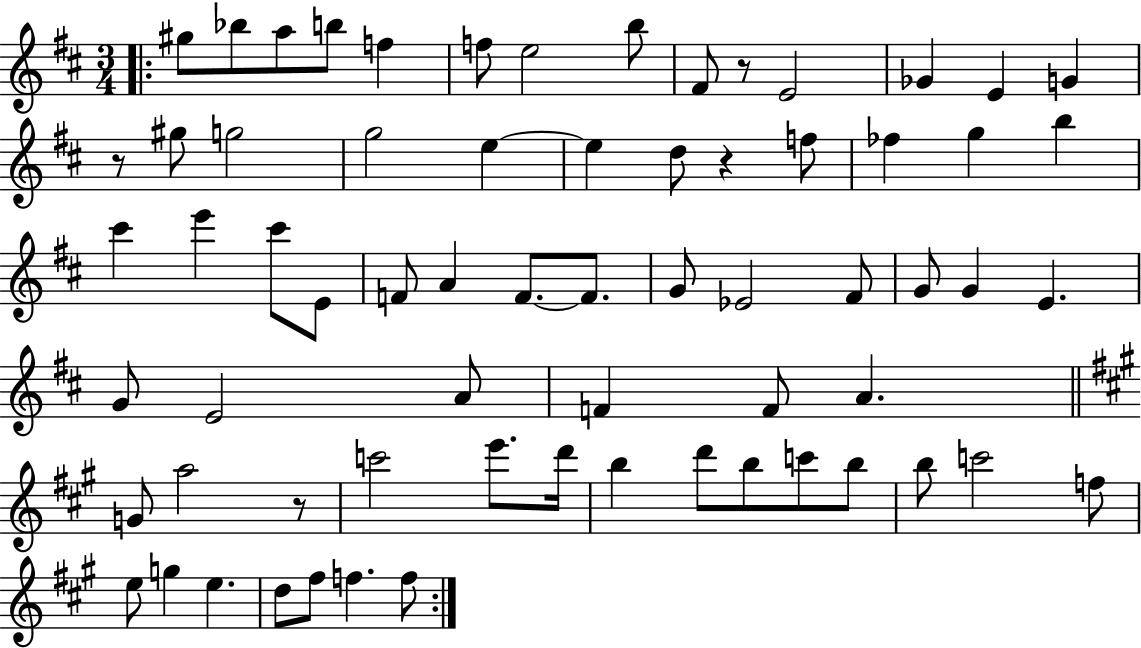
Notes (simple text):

G#5/e Bb5/e A5/e B5/e F5/q F5/e E5/h B5/e F#4/e R/e E4/h Gb4/q E4/q G4/q R/e G#5/e G5/h G5/h E5/q E5/q D5/e R/q F5/e Fb5/q G5/q B5/q C#6/q E6/q C#6/e E4/e F4/e A4/q F4/e. F4/e. G4/e Eb4/h F#4/e G4/e G4/q E4/q. G4/e E4/h A4/e F4/q F4/e A4/q. G4/e A5/h R/e C6/h E6/e. D6/s B5/q D6/e B5/e C6/e B5/e B5/e C6/h F5/e E5/e G5/q E5/q. D5/e F#5/e F5/q. F5/e